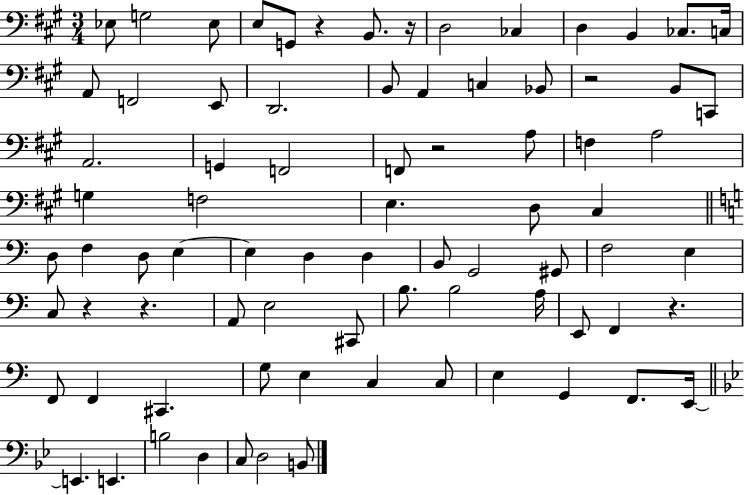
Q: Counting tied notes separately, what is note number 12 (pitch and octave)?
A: C3